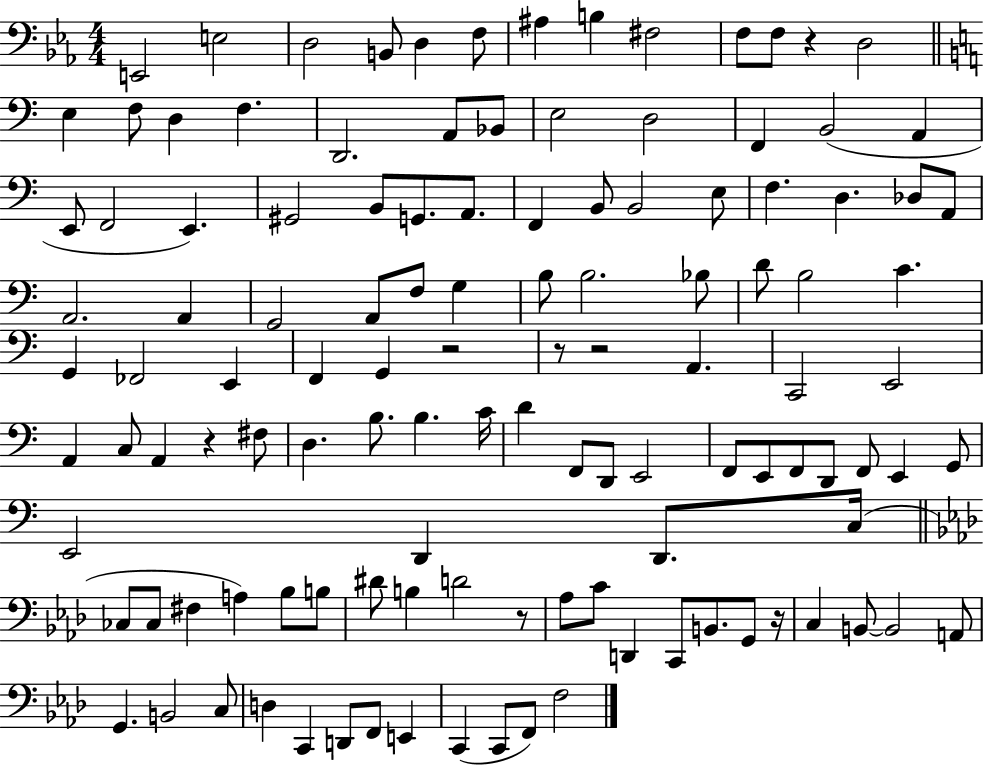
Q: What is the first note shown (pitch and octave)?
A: E2